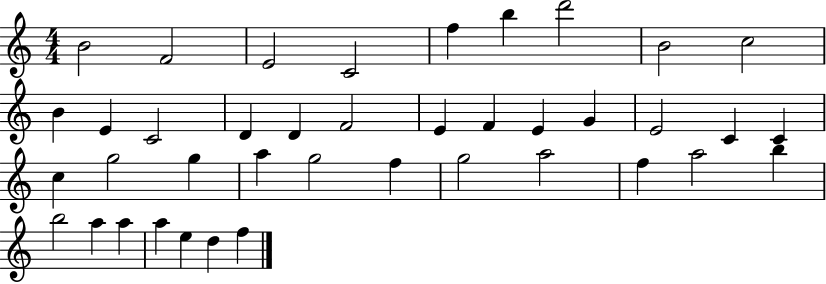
B4/h F4/h E4/h C4/h F5/q B5/q D6/h B4/h C5/h B4/q E4/q C4/h D4/q D4/q F4/h E4/q F4/q E4/q G4/q E4/h C4/q C4/q C5/q G5/h G5/q A5/q G5/h F5/q G5/h A5/h F5/q A5/h B5/q B5/h A5/q A5/q A5/q E5/q D5/q F5/q